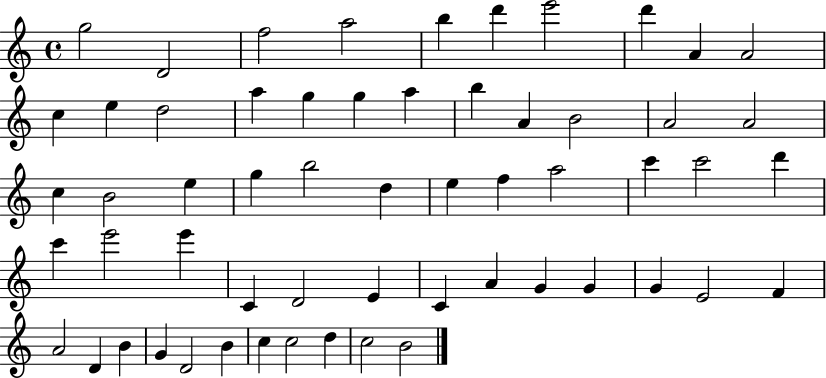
X:1
T:
M:C
L:1/8
K:C
g4 D4 | f4 a4 | b2 d'2 e'4 | d'2 A2 A4 |
c2 e2 d4 | a2 g2 g2 a2 | b2 A2 B4 | A4 A4 |
c2 B4 e2 | g2 b4 d2 | e2 f2 a4 | c'2 c'4 d'2 |
c'2 e'4 e'2 | C2 D4 E2 | C2 A2 G2 G2 | G2 E4 F2 |
A4 D2 B2 | G2 D4 B2 | c2 c4 d2 | c4 B4 |]